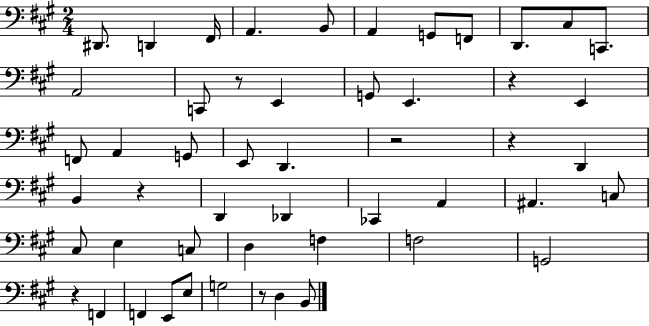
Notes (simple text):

D#2/e. D2/q F#2/s A2/q. B2/e A2/q G2/e F2/e D2/e. C#3/e C2/e. A2/h C2/e R/e E2/q G2/e E2/q. R/q E2/q F2/e A2/q G2/e E2/e D2/q. R/h R/q D2/q B2/q R/q D2/q Db2/q Cb2/q A2/q A#2/q. C3/e C#3/e E3/q C3/e D3/q F3/q F3/h G2/h R/q F2/q F2/q E2/e E3/e G3/h R/e D3/q B2/e